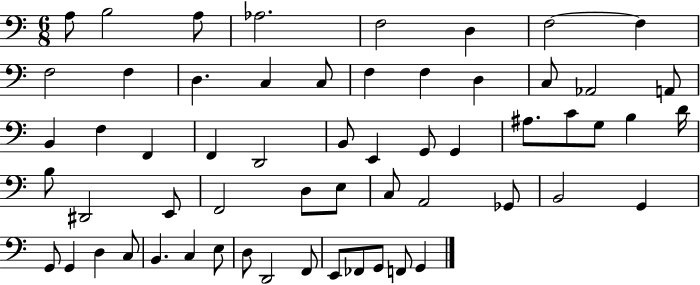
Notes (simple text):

A3/e B3/h A3/e Ab3/h. F3/h D3/q F3/h F3/q F3/h F3/q D3/q. C3/q C3/e F3/q F3/q D3/q C3/e Ab2/h A2/e B2/q F3/q F2/q F2/q D2/h B2/e E2/q G2/e G2/q A#3/e. C4/e G3/e B3/q D4/s B3/e D#2/h E2/e F2/h D3/e E3/e C3/e A2/h Gb2/e B2/h G2/q G2/e G2/q D3/q C3/e B2/q. C3/q E3/e D3/e D2/h F2/e E2/e Fb2/e G2/e F2/e G2/q